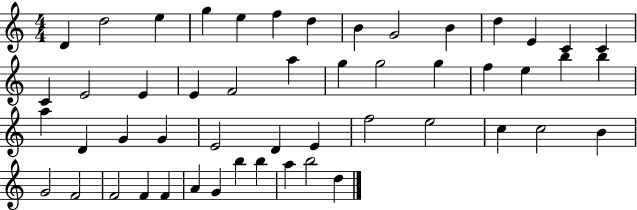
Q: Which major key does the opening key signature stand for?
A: C major